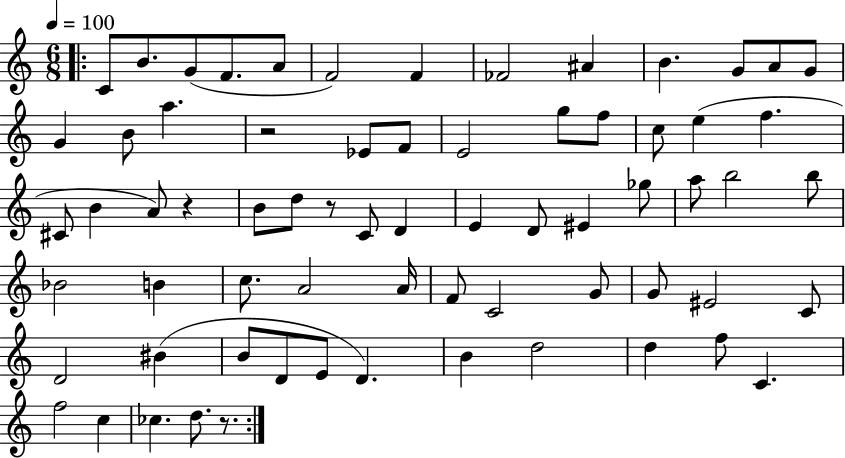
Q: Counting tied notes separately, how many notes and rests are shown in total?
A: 68